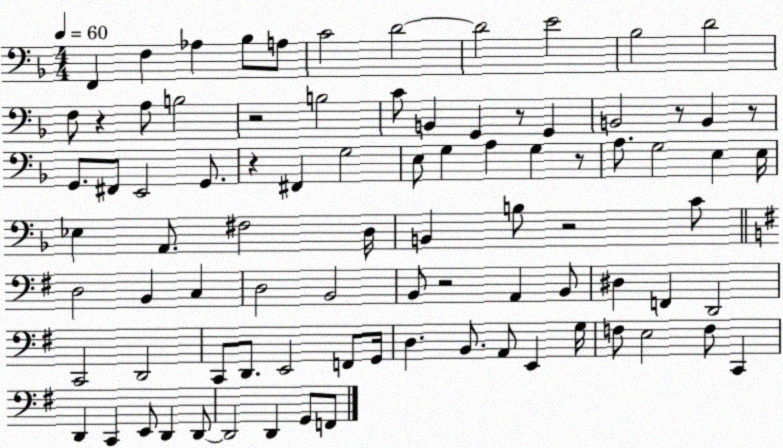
X:1
T:
M:4/4
L:1/8
Q:1/4=60
K:F clef=bass
F,,2 F,2 _A,2 B, =A, | C4 D4- | D4 E4 | B,4 D4 |
F, z2 A, =B,4 | z4 =B,4 | C =B,,2 G,,2 z G,,2 | =B,,4 z =B,,2 z |
G,,3/2 ^F,, E,,4 G,,3/2 | z2 ^F,,2 G,4 | E, G,2 A,2 G,2 z | A,3/2 G,4 E,2 E,/2 |
_E,2 A,,3/2 ^F,4 D,/2 | =B,,2 =B, z4 C ||
K:Em clef=bass
D,4 B,,2 C,2 | D,4 B,,4 | B,, z4 A,,2 B,, | ^D,2 =F,,2 =D,,4 |
C,,4 D,,4 | C,, D,,3/2 E,,4 =F,, G,,/2 | D,3 B,,3/2 A,, E,,2 G,/2 | =F, E,4 =F, C,,2 |
D,,2 C,,2 E,, D,,2 D,,- | D,,4 D,,2 G,, =F,, |]